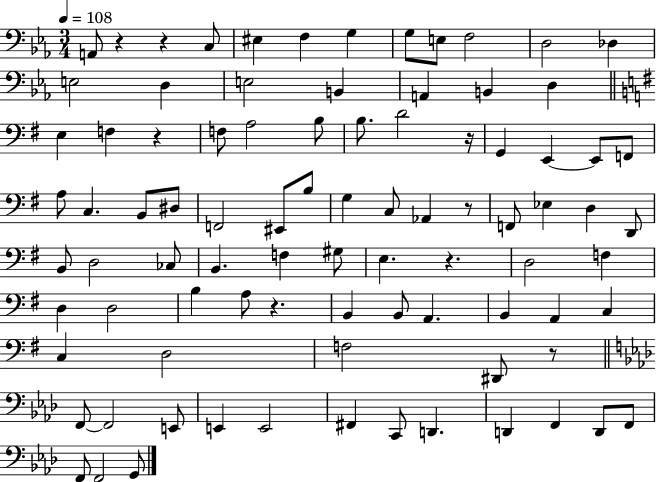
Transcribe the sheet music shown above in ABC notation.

X:1
T:
M:3/4
L:1/8
Q:1/4=108
K:Eb clef=bass
=A,, z2 z2 C, | ^E,2 F,2 G,2 | G, =E, F,4 | D,4 _D,2 |
=E,4 D,2 | =E,4 =B,,2 | =A,,2 =B,,2 D,2 ||
K:G clef=bass
E,2 =F,2 z2 | =F, A,4 B, | B,3/2 D4 z/2 | G,,2 E,,2- E,, =F,, |
A, C,3 B,, ^D, | =F,,4 ^E,, B, | G,2 C, _A,,2 z | =F,, _E,2 D,2 D,, |
B,, D,4 _C, | B,,3 =F,2 ^G, | E,3 z3 | D,4 =F,2 |
D,2 D,4 | B,2 A, z3 | B,,2 B,, A,,3 | B,,2 A,,2 C,2 |
C,2 D,4 | =F,4 ^D,, z ||
K:Fm clef=bass
F,,- F,,4 =E,, | =E,,2 =E,,4 | ^F,,2 C,, =D,,3 | =D,,2 F,,2 =D,, F,, |
F,, F,,4 G,, |]